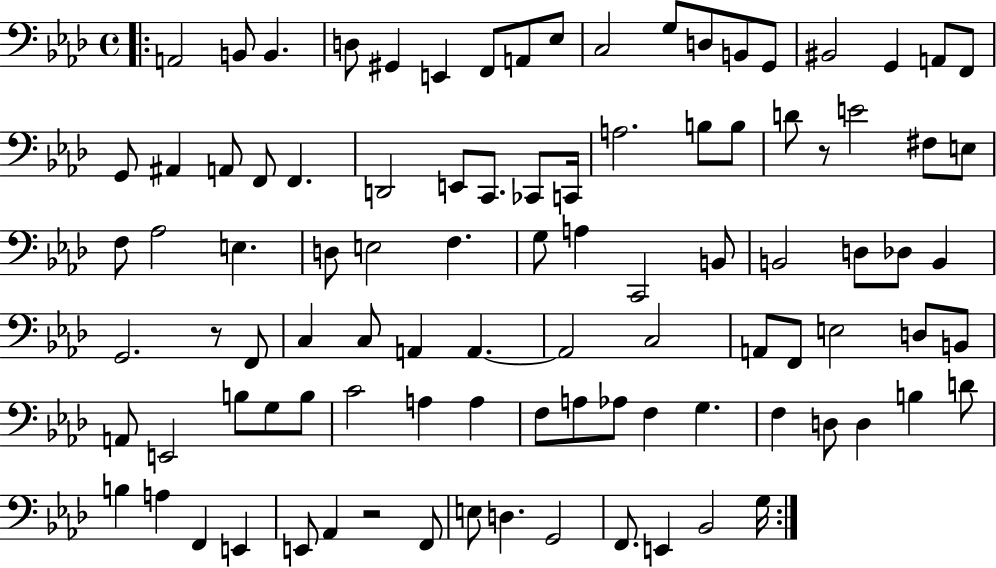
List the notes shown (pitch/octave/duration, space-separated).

A2/h B2/e B2/q. D3/e G#2/q E2/q F2/e A2/e Eb3/e C3/h G3/e D3/e B2/e G2/e B#2/h G2/q A2/e F2/e G2/e A#2/q A2/e F2/e F2/q. D2/h E2/e C2/e. Cb2/e C2/s A3/h. B3/e B3/e D4/e R/e E4/h F#3/e E3/e F3/e Ab3/h E3/q. D3/e E3/h F3/q. G3/e A3/q C2/h B2/e B2/h D3/e Db3/e B2/q G2/h. R/e F2/e C3/q C3/e A2/q A2/q. A2/h C3/h A2/e F2/e E3/h D3/e B2/e A2/e E2/h B3/e G3/e B3/e C4/h A3/q A3/q F3/e A3/e Ab3/e F3/q G3/q. F3/q D3/e D3/q B3/q D4/e B3/q A3/q F2/q E2/q E2/e Ab2/q R/h F2/e E3/e D3/q. G2/h F2/e. E2/q Bb2/h G3/s